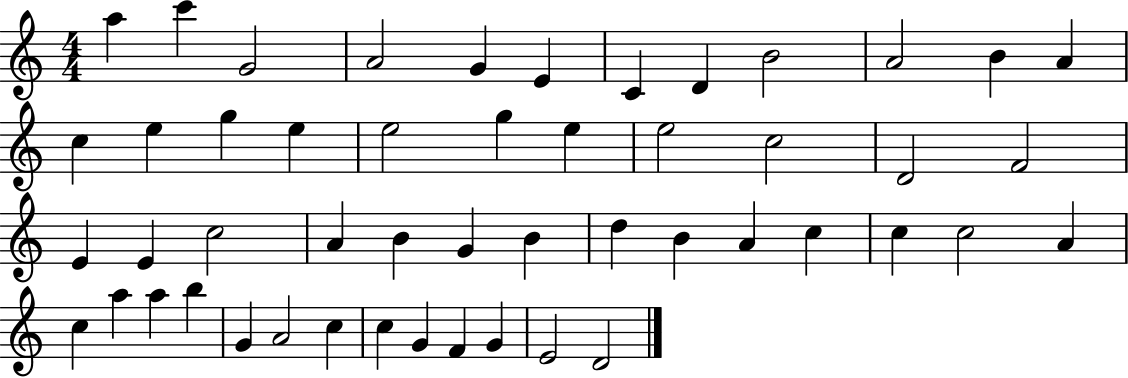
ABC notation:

X:1
T:
M:4/4
L:1/8
K:C
a2 c'2 G4 | A4 G2 E2 | C2 D2 B4 | A4 B2 A2 |
c2 e2 g2 e2 | e4 g2 e2 | e4 c4 | D4 F4 |
E2 E2 c4 | A2 B2 G2 B2 | d2 B2 A2 c2 | c2 c4 A2 |
c2 a2 a2 b2 | G2 A4 c2 | c2 G2 F2 G2 | E4 D4 |]